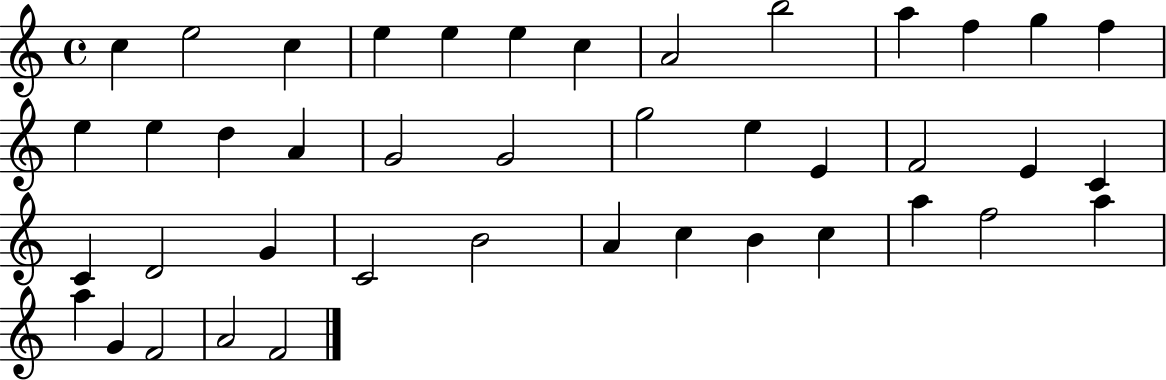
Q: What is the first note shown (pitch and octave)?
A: C5